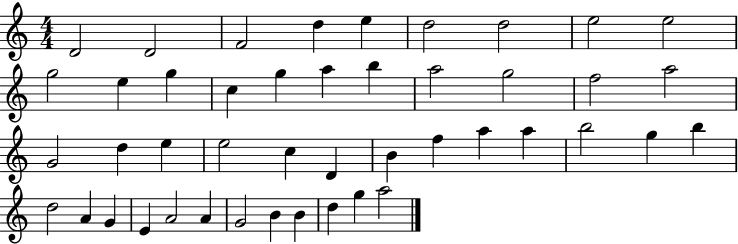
X:1
T:
M:4/4
L:1/8
K:C
D4 D4 | F4 d2 e2 | d4 d4 | e4 e4 |
g4 e2 g2 | c2 g2 a2 b2 | a4 g4 | f4 a4 |
G4 d2 e2 | e4 c2 D2 | B2 f2 a2 a2 | b4 g2 b2 |
d4 A2 G2 | E2 A4 A2 | G4 B2 B2 | d2 g2 a4 |]